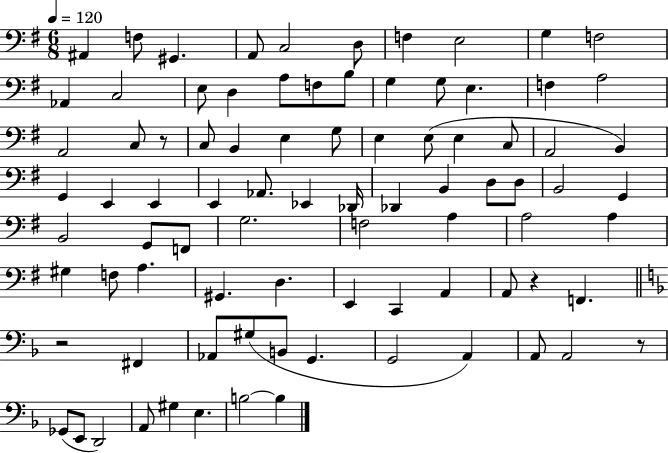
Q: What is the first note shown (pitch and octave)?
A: A#2